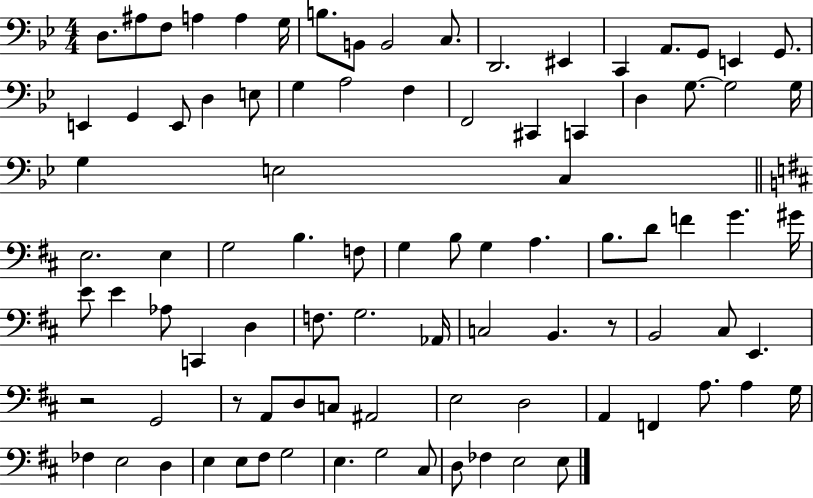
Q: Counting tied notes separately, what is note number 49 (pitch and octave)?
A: G#4